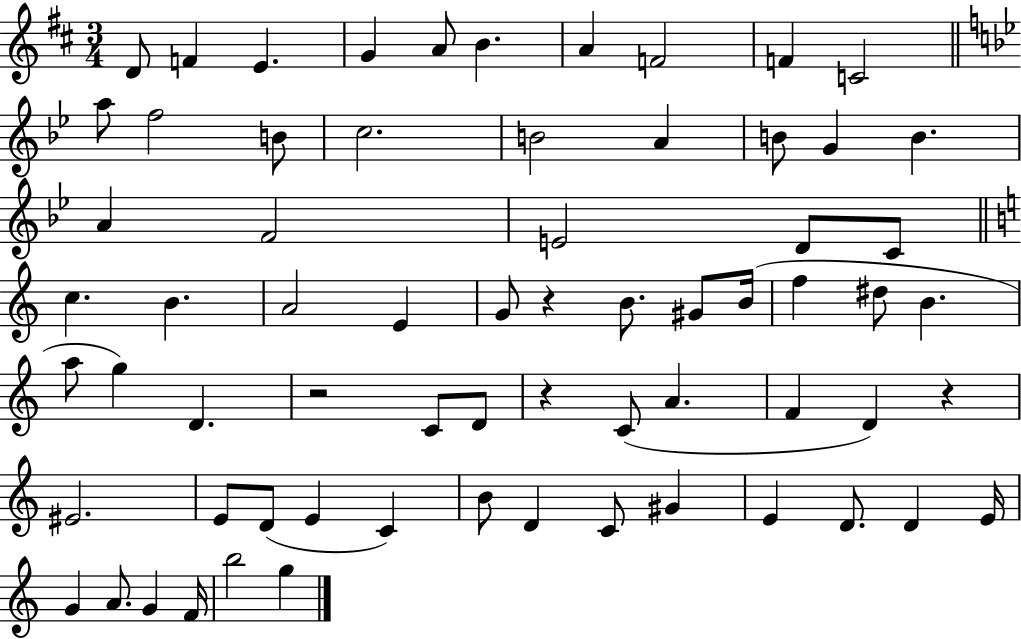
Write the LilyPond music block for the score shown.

{
  \clef treble
  \numericTimeSignature
  \time 3/4
  \key d \major
  d'8 f'4 e'4. | g'4 a'8 b'4. | a'4 f'2 | f'4 c'2 | \break \bar "||" \break \key g \minor a''8 f''2 b'8 | c''2. | b'2 a'4 | b'8 g'4 b'4. | \break a'4 f'2 | e'2 d'8 c'8 | \bar "||" \break \key c \major c''4. b'4. | a'2 e'4 | g'8 r4 b'8. gis'8 b'16( | f''4 dis''8 b'4. | \break a''8 g''4) d'4. | r2 c'8 d'8 | r4 c'8( a'4. | f'4 d'4) r4 | \break eis'2. | e'8 d'8( e'4 c'4) | b'8 d'4 c'8 gis'4 | e'4 d'8. d'4 e'16 | \break g'4 a'8. g'4 f'16 | b''2 g''4 | \bar "|."
}